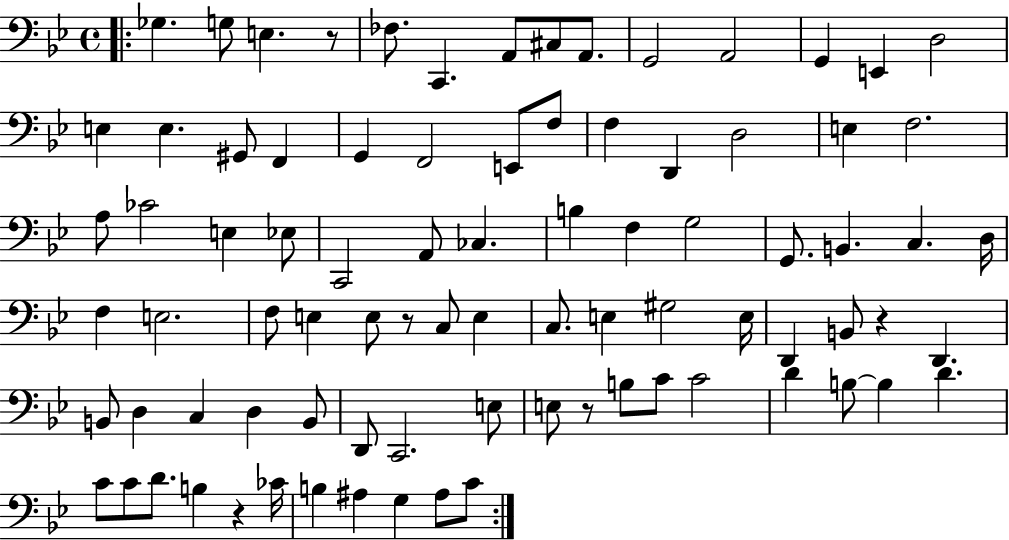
Gb3/q. G3/e E3/q. R/e Fb3/e. C2/q. A2/e C#3/e A2/e. G2/h A2/h G2/q E2/q D3/h E3/q E3/q. G#2/e F2/q G2/q F2/h E2/e F3/e F3/q D2/q D3/h E3/q F3/h. A3/e Cb4/h E3/q Eb3/e C2/h A2/e Cb3/q. B3/q F3/q G3/h G2/e. B2/q. C3/q. D3/s F3/q E3/h. F3/e E3/q E3/e R/e C3/e E3/q C3/e. E3/q G#3/h E3/s D2/q B2/e R/q D2/q. B2/e D3/q C3/q D3/q B2/e D2/e C2/h. E3/e E3/e R/e B3/e C4/e C4/h D4/q B3/e B3/q D4/q. C4/e C4/e D4/e. B3/q R/q Cb4/s B3/q A#3/q G3/q A#3/e C4/e